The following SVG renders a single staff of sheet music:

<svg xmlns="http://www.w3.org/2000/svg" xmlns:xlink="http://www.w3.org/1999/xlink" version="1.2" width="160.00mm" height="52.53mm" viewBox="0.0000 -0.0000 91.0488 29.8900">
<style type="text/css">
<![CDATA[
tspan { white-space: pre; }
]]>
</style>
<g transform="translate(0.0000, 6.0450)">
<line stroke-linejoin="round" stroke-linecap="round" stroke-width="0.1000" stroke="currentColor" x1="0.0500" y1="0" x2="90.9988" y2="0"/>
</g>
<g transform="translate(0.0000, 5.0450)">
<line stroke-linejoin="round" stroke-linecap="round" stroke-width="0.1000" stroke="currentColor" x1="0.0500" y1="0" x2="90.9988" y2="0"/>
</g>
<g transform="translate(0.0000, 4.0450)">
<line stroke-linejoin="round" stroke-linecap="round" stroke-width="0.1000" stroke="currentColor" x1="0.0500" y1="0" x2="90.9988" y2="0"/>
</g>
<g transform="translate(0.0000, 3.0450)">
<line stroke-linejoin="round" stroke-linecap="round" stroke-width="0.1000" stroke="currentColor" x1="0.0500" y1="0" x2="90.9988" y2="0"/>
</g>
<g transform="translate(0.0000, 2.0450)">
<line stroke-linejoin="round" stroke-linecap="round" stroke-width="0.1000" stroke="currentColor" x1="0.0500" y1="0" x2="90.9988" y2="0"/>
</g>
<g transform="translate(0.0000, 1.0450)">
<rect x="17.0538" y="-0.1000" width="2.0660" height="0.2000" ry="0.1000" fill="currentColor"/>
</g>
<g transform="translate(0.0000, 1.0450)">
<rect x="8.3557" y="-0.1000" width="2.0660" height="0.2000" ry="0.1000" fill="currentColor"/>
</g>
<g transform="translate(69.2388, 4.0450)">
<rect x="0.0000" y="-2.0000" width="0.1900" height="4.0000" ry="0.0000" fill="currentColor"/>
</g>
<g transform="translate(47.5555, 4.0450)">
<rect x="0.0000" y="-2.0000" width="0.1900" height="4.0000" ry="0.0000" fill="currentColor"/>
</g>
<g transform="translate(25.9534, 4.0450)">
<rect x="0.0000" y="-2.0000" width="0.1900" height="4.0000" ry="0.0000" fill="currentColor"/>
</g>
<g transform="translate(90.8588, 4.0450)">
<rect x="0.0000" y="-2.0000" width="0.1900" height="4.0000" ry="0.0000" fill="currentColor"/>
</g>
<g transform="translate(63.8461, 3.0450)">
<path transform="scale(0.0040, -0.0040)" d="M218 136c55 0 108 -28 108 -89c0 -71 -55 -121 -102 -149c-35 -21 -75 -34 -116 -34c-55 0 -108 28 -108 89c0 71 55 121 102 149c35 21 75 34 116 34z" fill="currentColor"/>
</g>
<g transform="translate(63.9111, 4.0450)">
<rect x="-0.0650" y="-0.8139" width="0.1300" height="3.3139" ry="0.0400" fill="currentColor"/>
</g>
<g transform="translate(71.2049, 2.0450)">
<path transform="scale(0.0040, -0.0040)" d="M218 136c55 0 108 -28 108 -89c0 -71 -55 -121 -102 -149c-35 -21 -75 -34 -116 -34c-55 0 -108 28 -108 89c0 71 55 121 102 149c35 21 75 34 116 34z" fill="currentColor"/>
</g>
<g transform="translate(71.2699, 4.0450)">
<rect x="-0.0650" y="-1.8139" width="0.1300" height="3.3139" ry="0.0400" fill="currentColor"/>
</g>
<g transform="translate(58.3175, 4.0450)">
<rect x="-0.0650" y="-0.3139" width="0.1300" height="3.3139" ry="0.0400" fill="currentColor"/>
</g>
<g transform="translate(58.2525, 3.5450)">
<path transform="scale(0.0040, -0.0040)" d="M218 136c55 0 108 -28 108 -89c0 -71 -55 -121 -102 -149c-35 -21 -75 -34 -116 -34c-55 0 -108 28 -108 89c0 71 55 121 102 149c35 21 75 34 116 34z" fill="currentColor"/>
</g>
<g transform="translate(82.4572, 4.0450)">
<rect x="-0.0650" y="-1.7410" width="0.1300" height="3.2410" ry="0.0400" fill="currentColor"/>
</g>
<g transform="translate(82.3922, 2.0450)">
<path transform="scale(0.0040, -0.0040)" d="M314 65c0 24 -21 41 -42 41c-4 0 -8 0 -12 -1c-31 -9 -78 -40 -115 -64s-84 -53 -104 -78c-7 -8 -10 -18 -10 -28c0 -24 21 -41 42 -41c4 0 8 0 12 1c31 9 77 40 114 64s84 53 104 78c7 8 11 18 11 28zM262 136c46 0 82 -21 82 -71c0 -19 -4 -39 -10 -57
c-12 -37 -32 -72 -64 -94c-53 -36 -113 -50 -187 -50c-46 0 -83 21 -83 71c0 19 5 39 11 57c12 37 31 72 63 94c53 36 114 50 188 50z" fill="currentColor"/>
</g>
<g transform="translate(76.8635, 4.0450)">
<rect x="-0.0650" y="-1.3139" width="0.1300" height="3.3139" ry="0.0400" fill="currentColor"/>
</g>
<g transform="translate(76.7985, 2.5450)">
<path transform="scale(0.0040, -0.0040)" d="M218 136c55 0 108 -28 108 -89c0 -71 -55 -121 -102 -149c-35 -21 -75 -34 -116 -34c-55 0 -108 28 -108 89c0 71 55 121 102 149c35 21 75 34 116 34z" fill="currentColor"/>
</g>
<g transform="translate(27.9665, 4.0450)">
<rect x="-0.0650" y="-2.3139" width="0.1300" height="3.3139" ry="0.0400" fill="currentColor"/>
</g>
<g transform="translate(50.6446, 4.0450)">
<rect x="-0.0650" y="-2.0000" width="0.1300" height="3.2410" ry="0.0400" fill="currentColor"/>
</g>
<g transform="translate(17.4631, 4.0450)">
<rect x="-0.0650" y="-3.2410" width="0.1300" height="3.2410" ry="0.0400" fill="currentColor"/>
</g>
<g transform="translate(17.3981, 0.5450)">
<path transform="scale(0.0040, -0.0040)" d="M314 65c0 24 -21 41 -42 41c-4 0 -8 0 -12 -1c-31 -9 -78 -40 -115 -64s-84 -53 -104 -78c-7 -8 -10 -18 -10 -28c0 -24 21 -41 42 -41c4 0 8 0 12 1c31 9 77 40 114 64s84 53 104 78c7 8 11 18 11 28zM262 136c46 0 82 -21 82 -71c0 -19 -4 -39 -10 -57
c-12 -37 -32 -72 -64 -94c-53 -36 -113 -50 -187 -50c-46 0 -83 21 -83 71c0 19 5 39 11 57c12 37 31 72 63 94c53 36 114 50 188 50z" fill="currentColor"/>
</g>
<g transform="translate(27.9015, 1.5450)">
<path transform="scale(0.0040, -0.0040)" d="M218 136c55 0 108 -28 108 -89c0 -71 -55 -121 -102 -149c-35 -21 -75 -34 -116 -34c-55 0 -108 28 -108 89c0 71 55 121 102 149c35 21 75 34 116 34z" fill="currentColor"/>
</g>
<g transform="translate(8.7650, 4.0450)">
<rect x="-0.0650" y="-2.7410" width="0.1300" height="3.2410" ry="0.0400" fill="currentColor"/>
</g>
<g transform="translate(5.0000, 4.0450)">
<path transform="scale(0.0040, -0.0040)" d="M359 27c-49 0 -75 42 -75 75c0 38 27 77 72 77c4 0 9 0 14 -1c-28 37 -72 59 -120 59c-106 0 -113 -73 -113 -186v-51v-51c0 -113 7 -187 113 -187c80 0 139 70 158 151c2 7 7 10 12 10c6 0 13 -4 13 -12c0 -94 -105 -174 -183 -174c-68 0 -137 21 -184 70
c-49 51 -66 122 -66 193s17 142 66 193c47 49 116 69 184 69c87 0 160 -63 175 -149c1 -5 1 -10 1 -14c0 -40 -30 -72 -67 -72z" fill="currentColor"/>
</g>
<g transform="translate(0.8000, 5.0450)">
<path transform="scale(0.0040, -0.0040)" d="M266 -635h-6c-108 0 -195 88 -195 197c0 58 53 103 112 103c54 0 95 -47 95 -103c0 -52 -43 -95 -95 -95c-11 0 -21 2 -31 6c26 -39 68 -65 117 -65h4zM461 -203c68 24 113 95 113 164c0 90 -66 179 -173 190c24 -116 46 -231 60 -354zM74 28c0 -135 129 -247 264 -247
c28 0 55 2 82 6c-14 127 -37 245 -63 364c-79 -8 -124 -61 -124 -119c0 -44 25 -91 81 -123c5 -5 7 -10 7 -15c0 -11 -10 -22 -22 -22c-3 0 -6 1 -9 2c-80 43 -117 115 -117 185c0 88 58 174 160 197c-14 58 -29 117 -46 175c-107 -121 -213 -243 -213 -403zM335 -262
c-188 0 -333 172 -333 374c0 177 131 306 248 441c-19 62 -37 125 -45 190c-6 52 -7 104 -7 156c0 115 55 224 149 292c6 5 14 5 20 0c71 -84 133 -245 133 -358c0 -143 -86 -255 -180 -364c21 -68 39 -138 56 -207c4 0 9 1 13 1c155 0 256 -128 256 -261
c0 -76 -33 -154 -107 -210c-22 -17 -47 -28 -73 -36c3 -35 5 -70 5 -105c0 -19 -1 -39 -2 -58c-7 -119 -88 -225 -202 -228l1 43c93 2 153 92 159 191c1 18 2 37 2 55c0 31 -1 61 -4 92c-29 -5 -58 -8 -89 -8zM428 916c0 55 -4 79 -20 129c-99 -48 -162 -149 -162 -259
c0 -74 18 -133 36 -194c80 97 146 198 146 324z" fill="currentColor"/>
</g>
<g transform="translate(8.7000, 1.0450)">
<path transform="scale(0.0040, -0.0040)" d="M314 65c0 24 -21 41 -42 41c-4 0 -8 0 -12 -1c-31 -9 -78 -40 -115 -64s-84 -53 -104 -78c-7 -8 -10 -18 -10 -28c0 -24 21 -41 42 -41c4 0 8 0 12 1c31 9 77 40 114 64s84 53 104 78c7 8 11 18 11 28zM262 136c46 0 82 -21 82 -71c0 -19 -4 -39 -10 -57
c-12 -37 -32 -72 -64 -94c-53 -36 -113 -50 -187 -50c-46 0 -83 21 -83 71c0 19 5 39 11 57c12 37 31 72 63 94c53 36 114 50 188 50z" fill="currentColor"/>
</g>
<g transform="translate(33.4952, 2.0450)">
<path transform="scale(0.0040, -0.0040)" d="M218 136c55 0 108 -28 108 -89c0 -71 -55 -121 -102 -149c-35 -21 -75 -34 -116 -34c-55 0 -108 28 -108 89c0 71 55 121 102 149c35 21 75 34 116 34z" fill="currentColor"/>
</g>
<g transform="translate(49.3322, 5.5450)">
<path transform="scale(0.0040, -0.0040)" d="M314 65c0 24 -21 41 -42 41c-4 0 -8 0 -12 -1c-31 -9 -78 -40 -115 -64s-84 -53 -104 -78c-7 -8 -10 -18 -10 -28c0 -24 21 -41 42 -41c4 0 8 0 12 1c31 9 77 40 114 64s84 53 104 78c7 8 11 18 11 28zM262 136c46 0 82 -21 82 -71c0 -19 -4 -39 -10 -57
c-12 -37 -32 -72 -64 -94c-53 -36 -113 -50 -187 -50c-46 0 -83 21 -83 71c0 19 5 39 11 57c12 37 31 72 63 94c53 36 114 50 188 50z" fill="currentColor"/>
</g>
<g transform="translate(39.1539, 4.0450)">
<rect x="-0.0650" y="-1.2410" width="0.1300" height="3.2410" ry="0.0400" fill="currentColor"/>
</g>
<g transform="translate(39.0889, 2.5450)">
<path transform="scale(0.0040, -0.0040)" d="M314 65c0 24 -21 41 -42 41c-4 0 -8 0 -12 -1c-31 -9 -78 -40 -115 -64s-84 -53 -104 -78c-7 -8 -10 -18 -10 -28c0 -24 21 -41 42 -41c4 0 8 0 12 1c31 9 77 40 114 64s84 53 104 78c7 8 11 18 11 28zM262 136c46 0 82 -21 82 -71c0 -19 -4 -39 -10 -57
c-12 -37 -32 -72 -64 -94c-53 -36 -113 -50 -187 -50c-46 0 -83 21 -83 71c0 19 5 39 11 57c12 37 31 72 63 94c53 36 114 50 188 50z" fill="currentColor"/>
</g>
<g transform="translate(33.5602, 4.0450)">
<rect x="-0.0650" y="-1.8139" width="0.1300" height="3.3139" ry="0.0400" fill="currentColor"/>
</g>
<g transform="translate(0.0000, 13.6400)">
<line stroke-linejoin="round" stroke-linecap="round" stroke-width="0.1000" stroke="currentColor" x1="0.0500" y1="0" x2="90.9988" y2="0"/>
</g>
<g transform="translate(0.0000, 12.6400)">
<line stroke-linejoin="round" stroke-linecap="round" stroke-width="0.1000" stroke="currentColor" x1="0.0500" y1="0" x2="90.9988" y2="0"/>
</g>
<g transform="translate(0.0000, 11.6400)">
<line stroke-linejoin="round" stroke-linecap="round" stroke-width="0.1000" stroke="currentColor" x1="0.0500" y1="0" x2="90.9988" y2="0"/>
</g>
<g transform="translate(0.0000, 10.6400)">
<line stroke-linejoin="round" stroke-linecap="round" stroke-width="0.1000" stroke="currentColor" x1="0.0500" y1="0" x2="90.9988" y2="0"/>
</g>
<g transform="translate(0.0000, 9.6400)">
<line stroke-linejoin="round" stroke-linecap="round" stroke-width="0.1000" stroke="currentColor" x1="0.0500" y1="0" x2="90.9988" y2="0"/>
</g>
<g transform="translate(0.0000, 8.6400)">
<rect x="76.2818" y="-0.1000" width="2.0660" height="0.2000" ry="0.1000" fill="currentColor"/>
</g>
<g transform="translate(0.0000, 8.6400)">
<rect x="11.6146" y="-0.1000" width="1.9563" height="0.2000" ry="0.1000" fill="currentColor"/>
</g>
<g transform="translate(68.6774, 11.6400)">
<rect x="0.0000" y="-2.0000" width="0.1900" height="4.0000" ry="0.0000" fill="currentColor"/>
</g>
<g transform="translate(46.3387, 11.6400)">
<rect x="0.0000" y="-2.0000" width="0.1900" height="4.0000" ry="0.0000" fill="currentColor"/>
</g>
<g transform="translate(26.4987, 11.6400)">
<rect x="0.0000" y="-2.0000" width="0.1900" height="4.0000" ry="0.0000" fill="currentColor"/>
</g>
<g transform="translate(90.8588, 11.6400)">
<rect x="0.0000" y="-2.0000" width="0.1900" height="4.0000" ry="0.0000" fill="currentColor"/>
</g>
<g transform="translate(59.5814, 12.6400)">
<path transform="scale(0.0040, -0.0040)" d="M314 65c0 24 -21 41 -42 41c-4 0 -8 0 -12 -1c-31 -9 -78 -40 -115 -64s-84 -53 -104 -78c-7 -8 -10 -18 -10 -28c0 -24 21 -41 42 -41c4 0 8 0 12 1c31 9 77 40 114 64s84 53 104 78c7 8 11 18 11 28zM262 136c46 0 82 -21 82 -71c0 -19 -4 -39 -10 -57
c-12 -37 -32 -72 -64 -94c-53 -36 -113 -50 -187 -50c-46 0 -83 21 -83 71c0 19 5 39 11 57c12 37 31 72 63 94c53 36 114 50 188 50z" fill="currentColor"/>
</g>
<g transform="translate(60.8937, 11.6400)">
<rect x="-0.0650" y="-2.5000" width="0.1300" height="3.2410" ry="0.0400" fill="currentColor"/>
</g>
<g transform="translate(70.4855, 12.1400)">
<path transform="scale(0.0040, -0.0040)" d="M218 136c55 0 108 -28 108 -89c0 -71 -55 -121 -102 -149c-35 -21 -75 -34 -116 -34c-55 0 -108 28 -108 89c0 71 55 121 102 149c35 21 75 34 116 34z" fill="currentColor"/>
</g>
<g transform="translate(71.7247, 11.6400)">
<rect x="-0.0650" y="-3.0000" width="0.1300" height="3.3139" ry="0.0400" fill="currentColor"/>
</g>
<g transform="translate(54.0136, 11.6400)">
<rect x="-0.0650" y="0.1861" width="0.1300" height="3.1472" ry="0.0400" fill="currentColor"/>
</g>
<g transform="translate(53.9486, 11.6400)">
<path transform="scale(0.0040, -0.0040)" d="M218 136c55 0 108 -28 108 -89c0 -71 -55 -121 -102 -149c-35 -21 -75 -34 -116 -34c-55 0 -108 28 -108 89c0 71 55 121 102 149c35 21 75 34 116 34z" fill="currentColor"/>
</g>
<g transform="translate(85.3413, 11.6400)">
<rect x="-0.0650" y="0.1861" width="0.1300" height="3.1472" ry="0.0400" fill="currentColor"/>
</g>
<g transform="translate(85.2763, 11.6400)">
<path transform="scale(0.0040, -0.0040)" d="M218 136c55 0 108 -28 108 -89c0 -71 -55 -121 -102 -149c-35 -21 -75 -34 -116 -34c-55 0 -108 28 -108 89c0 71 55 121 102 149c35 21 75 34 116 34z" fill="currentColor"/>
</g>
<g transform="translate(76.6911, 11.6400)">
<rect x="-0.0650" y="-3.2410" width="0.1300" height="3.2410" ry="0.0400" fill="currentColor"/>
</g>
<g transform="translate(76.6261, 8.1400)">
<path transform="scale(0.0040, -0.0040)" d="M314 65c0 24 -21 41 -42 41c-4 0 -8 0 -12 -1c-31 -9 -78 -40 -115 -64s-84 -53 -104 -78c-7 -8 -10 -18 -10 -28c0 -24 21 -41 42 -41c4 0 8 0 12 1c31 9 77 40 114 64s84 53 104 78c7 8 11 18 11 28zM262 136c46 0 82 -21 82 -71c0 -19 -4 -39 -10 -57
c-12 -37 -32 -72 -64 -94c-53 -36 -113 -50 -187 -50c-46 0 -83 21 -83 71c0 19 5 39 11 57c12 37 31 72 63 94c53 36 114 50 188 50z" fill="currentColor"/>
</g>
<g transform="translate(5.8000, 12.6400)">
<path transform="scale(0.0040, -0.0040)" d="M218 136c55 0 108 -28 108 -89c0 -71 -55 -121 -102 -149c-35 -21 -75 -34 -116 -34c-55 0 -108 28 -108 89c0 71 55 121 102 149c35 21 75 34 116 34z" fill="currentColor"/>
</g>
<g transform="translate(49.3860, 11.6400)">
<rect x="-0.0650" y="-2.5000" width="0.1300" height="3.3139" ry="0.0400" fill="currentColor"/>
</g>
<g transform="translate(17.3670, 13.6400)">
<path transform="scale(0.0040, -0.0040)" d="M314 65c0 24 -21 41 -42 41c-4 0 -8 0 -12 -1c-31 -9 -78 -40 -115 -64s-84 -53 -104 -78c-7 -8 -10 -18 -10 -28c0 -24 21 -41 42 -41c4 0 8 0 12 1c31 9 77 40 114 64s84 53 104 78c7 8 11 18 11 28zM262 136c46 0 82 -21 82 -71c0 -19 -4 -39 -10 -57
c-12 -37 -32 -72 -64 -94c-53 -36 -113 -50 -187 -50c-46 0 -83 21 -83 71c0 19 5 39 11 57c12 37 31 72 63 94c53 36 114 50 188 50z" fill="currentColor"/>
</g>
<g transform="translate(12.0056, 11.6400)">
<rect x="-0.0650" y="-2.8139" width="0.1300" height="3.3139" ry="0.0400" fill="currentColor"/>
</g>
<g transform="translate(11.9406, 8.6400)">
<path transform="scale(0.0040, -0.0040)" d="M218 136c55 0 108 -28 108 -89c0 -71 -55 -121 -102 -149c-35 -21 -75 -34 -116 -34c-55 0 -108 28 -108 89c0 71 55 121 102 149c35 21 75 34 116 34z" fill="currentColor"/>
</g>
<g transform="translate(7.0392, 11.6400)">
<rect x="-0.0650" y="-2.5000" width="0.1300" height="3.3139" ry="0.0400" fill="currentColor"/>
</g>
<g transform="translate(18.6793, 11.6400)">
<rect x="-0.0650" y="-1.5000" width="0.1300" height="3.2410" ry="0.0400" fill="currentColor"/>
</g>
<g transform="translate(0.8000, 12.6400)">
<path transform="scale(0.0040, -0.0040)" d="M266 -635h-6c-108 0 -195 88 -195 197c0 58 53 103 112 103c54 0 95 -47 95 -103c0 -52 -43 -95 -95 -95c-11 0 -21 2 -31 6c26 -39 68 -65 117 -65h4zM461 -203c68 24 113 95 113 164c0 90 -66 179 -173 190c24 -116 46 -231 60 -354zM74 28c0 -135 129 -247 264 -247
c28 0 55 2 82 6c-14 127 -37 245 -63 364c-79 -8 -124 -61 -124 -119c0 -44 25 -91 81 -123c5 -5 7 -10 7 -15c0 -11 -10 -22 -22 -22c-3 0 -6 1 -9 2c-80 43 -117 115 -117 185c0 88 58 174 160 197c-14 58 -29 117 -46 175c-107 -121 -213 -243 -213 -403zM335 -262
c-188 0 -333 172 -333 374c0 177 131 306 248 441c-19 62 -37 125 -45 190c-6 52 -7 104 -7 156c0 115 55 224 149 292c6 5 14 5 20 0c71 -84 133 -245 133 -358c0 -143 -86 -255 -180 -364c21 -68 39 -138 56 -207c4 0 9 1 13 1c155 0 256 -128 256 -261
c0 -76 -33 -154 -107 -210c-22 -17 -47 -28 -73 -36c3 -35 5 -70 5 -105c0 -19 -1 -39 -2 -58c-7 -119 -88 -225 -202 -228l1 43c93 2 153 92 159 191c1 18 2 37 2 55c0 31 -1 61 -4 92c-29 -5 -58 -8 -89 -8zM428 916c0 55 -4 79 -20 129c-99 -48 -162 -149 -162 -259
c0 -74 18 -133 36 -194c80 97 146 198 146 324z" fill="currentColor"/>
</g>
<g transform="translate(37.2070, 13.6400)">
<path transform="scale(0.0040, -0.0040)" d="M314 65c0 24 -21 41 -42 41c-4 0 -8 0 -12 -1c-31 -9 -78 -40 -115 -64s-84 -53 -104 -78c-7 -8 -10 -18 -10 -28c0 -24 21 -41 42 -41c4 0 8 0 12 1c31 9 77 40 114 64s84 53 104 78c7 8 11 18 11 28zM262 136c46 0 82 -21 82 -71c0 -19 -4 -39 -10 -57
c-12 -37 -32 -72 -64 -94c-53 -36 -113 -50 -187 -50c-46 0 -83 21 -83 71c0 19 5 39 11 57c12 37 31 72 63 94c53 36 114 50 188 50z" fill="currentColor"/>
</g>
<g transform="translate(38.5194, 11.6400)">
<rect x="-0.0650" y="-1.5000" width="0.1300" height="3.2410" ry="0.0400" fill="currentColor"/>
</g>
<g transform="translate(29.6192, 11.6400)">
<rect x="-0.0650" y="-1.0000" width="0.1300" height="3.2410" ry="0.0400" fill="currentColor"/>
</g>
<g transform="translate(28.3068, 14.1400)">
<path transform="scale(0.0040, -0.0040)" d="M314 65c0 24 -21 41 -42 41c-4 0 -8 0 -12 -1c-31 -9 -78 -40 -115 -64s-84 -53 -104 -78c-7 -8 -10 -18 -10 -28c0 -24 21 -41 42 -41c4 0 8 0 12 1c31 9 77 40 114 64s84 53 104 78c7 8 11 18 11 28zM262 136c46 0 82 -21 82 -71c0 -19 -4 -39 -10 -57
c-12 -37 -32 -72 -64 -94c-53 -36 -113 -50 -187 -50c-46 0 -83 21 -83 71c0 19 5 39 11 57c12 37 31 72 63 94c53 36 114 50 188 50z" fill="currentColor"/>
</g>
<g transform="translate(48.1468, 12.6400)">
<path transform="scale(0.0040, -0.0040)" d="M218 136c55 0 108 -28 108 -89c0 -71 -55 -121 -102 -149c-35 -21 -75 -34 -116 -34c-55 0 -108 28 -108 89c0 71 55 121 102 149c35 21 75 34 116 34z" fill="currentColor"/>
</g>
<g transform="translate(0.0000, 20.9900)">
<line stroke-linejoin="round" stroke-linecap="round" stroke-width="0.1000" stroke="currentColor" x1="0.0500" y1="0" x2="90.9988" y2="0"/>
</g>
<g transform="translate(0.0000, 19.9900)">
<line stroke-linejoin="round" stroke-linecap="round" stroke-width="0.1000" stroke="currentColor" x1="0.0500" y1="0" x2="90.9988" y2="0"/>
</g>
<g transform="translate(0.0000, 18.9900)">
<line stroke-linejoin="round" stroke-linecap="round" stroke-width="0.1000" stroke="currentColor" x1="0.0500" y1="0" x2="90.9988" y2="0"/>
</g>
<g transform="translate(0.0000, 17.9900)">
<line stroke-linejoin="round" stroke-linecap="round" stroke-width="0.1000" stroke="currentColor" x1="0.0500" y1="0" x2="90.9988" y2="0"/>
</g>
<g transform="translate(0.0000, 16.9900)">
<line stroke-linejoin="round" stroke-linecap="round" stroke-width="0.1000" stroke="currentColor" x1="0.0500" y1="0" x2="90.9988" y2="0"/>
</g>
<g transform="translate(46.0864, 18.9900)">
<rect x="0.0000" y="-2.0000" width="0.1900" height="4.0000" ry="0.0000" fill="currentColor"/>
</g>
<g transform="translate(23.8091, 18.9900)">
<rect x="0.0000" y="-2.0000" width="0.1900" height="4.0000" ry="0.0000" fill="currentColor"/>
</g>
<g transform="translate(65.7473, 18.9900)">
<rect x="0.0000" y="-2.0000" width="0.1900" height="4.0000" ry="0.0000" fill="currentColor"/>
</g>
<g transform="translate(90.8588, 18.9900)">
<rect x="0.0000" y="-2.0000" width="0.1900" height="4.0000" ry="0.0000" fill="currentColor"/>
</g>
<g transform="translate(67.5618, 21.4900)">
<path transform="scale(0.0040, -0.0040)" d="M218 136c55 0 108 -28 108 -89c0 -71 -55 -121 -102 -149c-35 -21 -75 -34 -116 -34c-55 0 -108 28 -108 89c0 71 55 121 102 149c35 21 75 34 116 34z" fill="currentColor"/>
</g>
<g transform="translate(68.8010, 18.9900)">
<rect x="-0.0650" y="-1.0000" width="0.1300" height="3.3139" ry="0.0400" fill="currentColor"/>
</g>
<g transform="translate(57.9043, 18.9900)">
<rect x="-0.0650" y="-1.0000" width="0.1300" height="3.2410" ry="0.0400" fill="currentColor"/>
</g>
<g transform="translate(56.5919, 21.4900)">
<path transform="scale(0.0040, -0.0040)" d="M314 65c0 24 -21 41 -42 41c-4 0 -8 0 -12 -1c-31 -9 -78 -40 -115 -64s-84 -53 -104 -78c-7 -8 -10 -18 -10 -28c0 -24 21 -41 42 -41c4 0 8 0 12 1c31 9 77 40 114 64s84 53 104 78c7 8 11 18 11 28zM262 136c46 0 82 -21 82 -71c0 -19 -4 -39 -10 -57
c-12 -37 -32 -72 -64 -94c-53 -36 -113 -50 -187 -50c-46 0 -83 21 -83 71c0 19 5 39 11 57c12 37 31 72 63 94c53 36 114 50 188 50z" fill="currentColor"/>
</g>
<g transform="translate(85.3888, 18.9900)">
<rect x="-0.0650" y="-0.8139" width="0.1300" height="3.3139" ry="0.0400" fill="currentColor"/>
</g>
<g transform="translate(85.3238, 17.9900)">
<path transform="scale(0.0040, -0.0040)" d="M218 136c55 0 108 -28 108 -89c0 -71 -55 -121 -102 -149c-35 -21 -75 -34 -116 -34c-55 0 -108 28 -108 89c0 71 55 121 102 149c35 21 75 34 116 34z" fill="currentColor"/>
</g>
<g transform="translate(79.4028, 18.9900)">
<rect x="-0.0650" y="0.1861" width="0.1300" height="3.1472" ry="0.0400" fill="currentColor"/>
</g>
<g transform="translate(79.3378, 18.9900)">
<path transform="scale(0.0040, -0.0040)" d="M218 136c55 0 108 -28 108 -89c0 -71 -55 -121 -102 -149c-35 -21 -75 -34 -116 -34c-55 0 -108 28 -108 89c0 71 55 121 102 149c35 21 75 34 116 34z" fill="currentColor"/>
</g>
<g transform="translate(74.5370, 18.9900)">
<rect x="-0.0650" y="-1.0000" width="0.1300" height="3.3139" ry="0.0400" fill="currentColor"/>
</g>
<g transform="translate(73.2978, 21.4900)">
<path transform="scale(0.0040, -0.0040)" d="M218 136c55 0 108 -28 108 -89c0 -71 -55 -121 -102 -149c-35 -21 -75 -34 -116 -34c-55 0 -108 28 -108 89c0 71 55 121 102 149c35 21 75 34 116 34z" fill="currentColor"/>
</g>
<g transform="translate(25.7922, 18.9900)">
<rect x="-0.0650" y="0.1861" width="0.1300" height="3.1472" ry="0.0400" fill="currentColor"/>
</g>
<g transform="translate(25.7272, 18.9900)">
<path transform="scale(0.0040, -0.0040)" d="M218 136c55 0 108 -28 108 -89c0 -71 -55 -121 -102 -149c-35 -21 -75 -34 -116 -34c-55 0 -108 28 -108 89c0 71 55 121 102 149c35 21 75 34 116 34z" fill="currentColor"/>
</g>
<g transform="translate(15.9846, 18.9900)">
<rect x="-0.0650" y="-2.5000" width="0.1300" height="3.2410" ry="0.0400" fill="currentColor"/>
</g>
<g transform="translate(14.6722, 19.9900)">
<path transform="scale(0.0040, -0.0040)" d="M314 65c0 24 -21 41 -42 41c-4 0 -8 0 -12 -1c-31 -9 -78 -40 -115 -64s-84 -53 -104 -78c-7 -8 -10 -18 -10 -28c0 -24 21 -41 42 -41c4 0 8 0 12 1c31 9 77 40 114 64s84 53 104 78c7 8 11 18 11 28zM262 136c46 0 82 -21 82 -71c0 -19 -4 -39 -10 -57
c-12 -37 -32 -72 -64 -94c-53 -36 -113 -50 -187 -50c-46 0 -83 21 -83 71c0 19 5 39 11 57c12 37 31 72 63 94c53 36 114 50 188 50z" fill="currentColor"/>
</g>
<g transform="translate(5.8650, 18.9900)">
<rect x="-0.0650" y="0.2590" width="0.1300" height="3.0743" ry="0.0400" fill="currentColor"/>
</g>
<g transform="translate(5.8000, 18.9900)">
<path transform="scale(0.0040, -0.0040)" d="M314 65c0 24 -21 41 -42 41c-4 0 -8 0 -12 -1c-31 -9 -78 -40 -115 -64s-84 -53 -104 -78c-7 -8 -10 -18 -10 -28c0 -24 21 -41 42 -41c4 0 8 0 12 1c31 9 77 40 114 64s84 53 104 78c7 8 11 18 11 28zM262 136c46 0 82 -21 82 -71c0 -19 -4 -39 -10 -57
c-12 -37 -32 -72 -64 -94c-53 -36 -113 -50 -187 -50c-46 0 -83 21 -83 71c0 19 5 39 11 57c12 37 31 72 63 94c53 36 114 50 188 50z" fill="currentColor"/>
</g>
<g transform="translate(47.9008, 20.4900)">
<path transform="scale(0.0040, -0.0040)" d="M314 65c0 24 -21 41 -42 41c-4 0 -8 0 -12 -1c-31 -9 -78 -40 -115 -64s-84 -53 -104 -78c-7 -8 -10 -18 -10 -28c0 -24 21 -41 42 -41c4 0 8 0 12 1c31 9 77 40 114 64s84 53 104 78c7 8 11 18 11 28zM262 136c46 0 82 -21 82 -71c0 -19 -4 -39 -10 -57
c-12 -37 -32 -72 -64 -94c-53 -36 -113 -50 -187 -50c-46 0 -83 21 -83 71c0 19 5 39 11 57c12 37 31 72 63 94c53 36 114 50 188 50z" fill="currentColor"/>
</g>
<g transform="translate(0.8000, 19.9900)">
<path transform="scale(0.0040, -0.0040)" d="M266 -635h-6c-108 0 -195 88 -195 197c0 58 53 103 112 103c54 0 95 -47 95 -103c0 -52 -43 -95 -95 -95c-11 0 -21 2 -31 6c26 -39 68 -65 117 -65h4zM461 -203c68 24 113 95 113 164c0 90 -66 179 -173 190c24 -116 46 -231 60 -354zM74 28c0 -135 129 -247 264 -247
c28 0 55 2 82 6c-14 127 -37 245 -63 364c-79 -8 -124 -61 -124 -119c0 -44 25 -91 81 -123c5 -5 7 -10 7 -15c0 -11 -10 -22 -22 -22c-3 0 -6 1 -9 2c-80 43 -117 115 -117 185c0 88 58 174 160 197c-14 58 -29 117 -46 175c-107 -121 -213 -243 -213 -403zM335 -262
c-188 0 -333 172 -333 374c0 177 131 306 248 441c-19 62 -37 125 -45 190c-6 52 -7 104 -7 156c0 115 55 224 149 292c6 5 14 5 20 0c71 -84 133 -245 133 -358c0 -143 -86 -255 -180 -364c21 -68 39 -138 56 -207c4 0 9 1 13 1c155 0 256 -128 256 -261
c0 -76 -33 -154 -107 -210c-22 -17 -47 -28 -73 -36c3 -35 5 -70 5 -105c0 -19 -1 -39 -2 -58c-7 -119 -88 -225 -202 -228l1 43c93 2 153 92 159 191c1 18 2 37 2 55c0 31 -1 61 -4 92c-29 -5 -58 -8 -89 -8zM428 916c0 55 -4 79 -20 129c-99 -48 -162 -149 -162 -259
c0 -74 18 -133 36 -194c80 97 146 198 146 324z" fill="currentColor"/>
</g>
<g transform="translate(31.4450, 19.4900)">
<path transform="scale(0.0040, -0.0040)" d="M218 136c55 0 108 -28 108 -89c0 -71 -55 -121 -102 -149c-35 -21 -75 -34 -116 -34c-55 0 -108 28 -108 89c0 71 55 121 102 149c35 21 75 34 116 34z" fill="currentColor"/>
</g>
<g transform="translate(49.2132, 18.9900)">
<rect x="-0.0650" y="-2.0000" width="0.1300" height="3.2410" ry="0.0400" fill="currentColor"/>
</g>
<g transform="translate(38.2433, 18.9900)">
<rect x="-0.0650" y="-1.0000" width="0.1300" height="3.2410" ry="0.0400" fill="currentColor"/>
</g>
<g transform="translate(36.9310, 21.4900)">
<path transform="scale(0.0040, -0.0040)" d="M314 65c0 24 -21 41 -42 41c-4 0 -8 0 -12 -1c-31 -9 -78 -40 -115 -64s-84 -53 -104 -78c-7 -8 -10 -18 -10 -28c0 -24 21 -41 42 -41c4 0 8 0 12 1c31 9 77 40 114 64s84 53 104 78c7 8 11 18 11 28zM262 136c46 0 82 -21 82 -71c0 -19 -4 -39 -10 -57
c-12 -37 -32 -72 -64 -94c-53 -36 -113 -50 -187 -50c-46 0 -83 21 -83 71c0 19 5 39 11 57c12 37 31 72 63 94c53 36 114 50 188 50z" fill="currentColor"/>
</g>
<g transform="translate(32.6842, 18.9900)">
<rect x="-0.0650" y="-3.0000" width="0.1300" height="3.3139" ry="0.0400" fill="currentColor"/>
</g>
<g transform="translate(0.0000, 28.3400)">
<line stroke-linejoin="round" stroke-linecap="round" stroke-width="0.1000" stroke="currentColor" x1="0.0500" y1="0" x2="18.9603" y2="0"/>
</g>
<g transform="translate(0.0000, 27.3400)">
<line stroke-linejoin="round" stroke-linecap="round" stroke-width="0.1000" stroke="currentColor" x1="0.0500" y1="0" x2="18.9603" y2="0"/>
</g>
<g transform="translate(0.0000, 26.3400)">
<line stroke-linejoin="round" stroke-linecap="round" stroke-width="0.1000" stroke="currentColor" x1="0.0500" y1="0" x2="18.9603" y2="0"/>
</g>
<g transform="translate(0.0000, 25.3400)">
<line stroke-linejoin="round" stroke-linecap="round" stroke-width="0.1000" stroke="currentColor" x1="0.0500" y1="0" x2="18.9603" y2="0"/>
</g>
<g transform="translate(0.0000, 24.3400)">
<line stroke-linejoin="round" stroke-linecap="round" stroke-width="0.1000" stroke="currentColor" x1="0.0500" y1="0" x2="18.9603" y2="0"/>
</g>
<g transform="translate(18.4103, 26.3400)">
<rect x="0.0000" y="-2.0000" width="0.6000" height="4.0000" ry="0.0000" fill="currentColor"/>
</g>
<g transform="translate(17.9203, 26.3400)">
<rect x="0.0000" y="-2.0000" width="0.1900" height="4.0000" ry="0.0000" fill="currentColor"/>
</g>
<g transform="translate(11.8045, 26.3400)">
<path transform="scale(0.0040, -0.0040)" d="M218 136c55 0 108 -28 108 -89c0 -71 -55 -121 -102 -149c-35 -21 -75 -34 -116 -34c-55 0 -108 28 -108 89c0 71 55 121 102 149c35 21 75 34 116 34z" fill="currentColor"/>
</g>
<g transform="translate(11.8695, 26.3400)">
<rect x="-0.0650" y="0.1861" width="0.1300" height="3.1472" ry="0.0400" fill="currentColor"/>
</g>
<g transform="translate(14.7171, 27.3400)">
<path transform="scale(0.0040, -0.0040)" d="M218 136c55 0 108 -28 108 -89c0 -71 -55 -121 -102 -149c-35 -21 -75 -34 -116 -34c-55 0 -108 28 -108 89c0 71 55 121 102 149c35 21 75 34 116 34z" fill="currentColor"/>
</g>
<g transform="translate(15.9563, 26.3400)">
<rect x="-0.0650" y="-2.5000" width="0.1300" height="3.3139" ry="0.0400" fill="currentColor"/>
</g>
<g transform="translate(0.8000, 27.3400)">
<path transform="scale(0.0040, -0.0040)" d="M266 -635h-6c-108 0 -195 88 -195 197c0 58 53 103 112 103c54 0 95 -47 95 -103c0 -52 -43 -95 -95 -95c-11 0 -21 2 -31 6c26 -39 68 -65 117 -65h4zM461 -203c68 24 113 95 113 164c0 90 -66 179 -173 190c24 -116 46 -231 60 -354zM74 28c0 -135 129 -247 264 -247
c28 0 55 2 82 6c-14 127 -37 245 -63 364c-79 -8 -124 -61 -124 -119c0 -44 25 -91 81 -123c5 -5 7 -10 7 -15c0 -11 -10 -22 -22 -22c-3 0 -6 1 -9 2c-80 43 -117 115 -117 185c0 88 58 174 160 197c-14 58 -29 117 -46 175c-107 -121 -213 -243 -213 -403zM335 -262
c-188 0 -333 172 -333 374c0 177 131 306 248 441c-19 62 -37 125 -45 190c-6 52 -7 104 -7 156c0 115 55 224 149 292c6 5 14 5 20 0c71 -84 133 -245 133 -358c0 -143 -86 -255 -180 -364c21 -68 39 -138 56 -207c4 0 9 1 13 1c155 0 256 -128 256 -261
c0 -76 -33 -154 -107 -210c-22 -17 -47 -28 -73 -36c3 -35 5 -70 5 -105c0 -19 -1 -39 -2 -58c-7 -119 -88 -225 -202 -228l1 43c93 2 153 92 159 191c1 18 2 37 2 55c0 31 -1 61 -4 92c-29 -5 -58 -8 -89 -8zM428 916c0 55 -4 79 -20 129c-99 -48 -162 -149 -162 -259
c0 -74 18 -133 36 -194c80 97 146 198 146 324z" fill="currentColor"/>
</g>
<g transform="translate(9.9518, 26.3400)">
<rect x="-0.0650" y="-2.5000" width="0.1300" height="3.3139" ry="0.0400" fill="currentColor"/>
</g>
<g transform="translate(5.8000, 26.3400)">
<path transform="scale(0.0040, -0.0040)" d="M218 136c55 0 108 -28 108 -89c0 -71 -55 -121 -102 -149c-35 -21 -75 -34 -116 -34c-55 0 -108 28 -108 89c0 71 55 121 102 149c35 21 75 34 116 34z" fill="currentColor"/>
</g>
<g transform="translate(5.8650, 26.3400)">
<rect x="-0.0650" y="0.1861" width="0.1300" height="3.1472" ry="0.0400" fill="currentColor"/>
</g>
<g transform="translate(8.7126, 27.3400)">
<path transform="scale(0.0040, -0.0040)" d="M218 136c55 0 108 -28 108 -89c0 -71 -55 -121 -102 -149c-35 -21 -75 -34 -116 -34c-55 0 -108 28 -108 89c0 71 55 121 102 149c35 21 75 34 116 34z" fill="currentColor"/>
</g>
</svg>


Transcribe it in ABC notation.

X:1
T:
M:C
L:1/8
K:C
a4 b4 | g2 f2 e4 | F4 c2 d2 | f2 e2 f4 |
G2 a2 E4 | D4 E4 | G2 B2 G4 | A2 b4 B2 |
B4 G4 | B2 A2 D4 | F4 D4 | D2 D2 B2 d2 |
B2 G2 B2 G2 |]